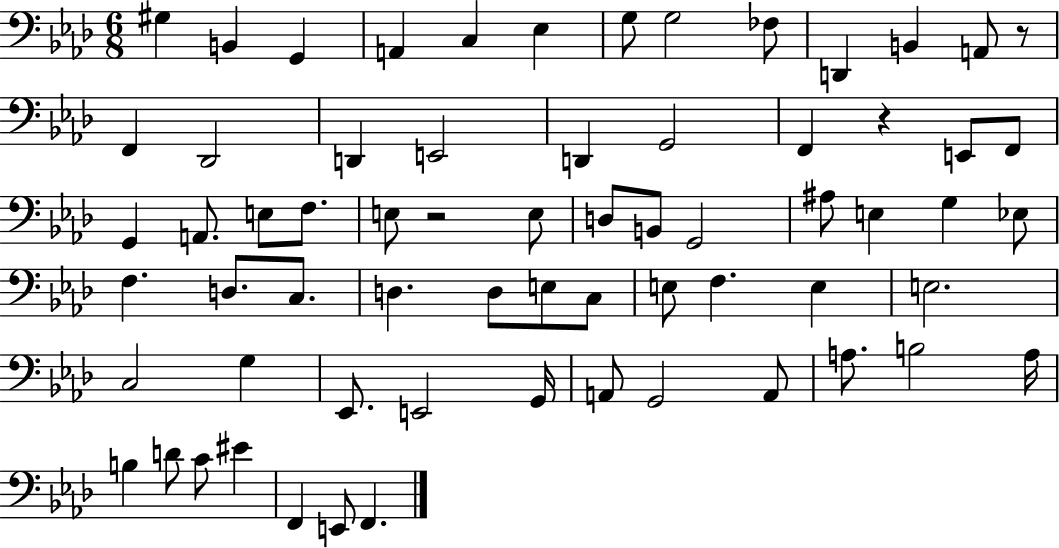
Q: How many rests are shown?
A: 3